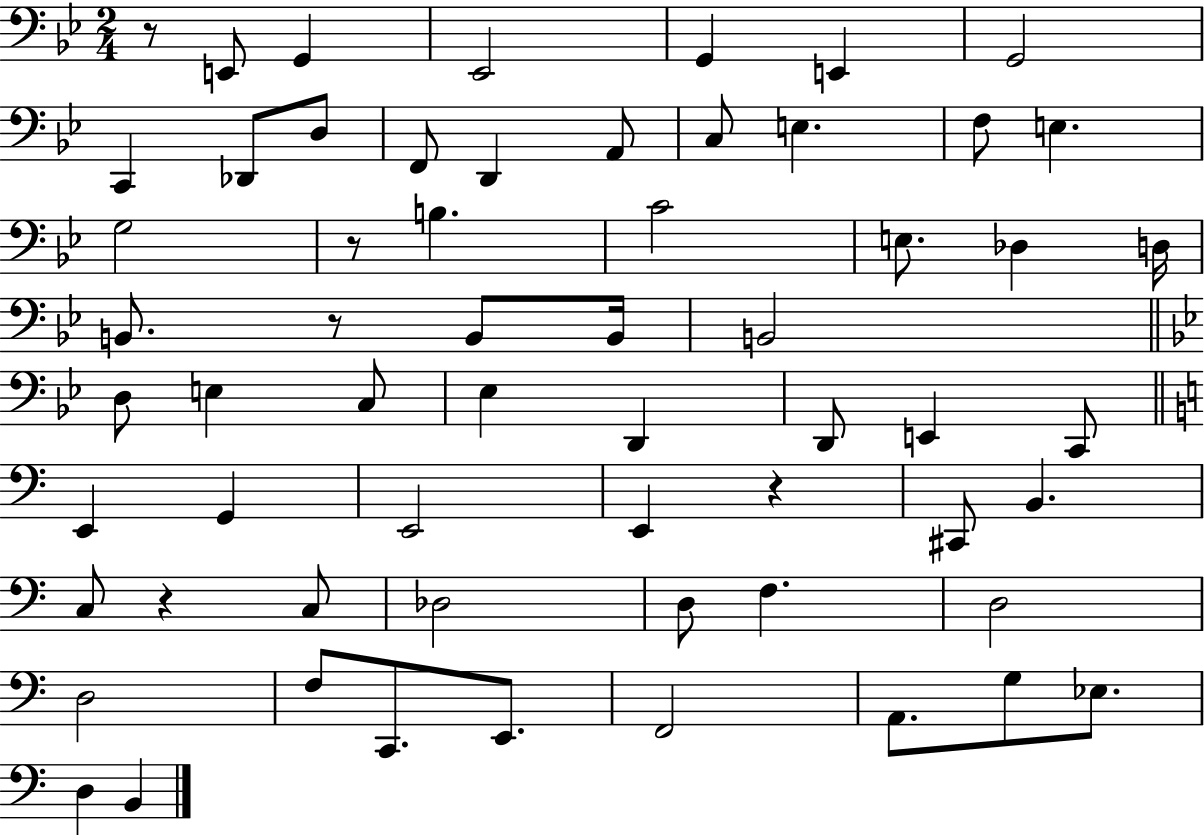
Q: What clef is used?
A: bass